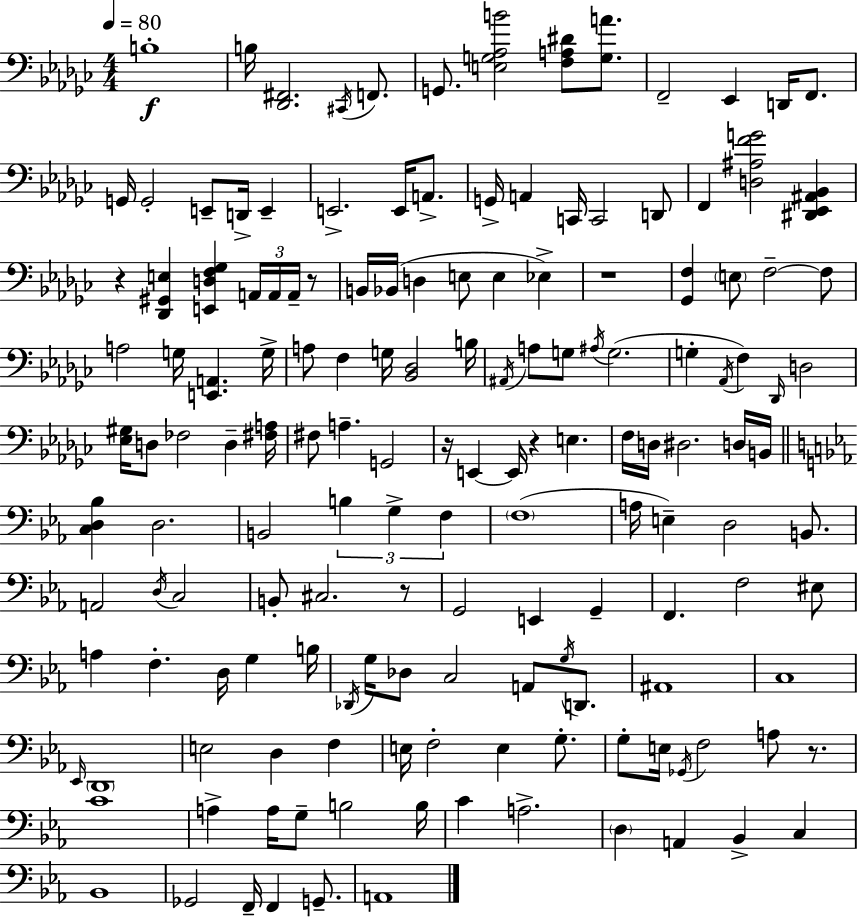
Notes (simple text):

B3/w B3/s [Db2,F#2]/h. {C#2/s} F2/e. G2/e. [E3,G3,Ab3,B4]/h [F3,A3,D#4]/e [G3,A4]/e. F2/h Eb2/q D2/s F2/e. G2/s G2/h E2/e D2/s E2/q E2/h. E2/s A2/e. G2/s A2/q C2/s C2/h D2/e F2/q [D3,A#3,F4,G4]/h [D#2,Eb2,A#2,Bb2]/q R/q [Db2,G#2,E3]/q [E2,D3,F3,Gb3]/q 3(A2/s A2/s A2/s) R/e B2/s Bb2/s D3/q E3/e E3/q Eb3/q R/w [Gb2,F3]/q E3/e F3/h F3/e A3/h G3/s [E2,A2]/q. G3/s A3/e F3/q G3/s [Bb2,Db3]/h B3/s {A#2/s} A3/e G3/e {A#3/s} G3/h. G3/q {Ab2/s} F3/q {Db2/s} D3/h [Eb3,G#3]/s D3/e Fb3/h D3/q [F#3,A3]/s F#3/e A3/q. G2/h R/s E2/q E2/s R/q E3/q. F3/s D3/s D#3/h. D3/s B2/s [C3,D3,Bb3]/q D3/h. B2/h 3(B3/q G3/q F3/q) F3/w A3/s E3/q D3/h B2/e. A2/h {D3/s} C3/h B2/e C#3/h. R/e G2/h E2/q G2/q F2/q. F3/h E#3/e A3/q F3/q. D3/s G3/q B3/s {Db2/s} G3/s Db3/e C3/h A2/e {G3/s} D2/e. A#2/w C3/w {Eb2/s} D2/w E3/h D3/q F3/q E3/s F3/h E3/q G3/e. G3/e E3/s {Gb2/s} F3/h A3/e R/e. C4/w A3/q A3/s G3/e B3/h B3/s C4/q A3/h. D3/q A2/q Bb2/q C3/q Bb2/w Gb2/h F2/s F2/q G2/e. A2/w